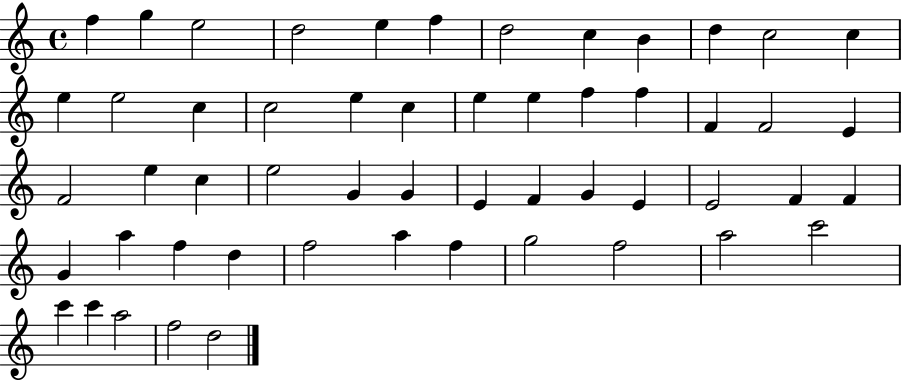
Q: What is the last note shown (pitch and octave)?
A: D5